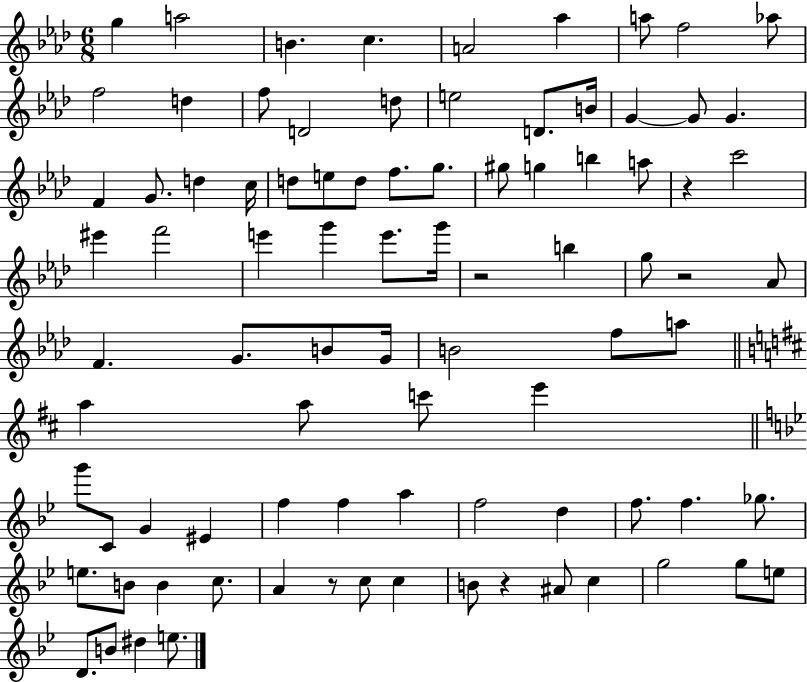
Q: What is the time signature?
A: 6/8